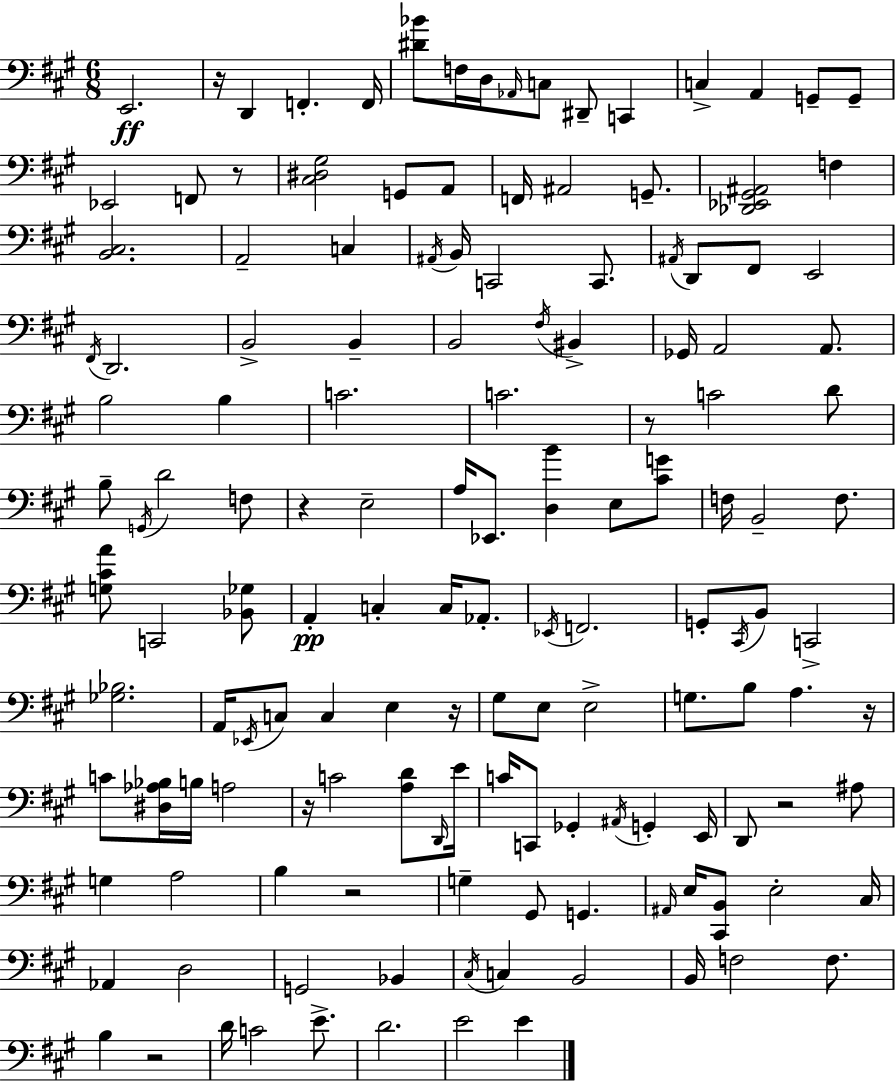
E2/h. R/s D2/q F2/q. F2/s [D#4,Bb4]/e F3/s D3/s {Ab2/s} C3/e D#2/e C2/q C3/q A2/q G2/e G2/e Eb2/h F2/e R/e [C#3,D#3,G#3]/h G2/e A2/e F2/s A#2/h G2/e. [Db2,Eb2,G#2,A#2]/h F3/q [B2,C#3]/h. A2/h C3/q {A#2/s} B2/s C2/h C2/e. {A#2/s} D2/e F#2/e E2/h {F#2/s} D2/h. B2/h B2/q B2/h {F#3/s} B#2/q Gb2/s A2/h A2/e. B3/h B3/q C4/h. C4/h. R/e C4/h D4/e B3/e {G2/s} D4/h F3/e R/q E3/h A3/s Eb2/e. [D3,B4]/q E3/e [C#4,G4]/e F3/s B2/h F3/e. [G3,C#4,A4]/e C2/h [Bb2,Gb3]/e A2/q C3/q C3/s Ab2/e. {Eb2/s} F2/h. G2/e {C#2/s} B2/e C2/h [Gb3,Bb3]/h. A2/s {Eb2/s} C3/e C3/q E3/q R/s G#3/e E3/e E3/h G3/e. B3/e A3/q. R/s C4/e [D#3,Ab3,Bb3]/s B3/s A3/h R/s C4/h [A3,D4]/e {D2/s} E4/s C4/s C2/e Gb2/q {A#2/s} G2/q E2/s D2/e R/h A#3/e G3/q A3/h B3/q R/h G3/q G#2/e G2/q. {A#2/s} E3/s [C#2,B2]/e E3/h C#3/s Ab2/q D3/h G2/h Bb2/q {C#3/s} C3/q B2/h B2/s F3/h F3/e. B3/q R/h D4/s C4/h E4/e. D4/h. E4/h E4/q